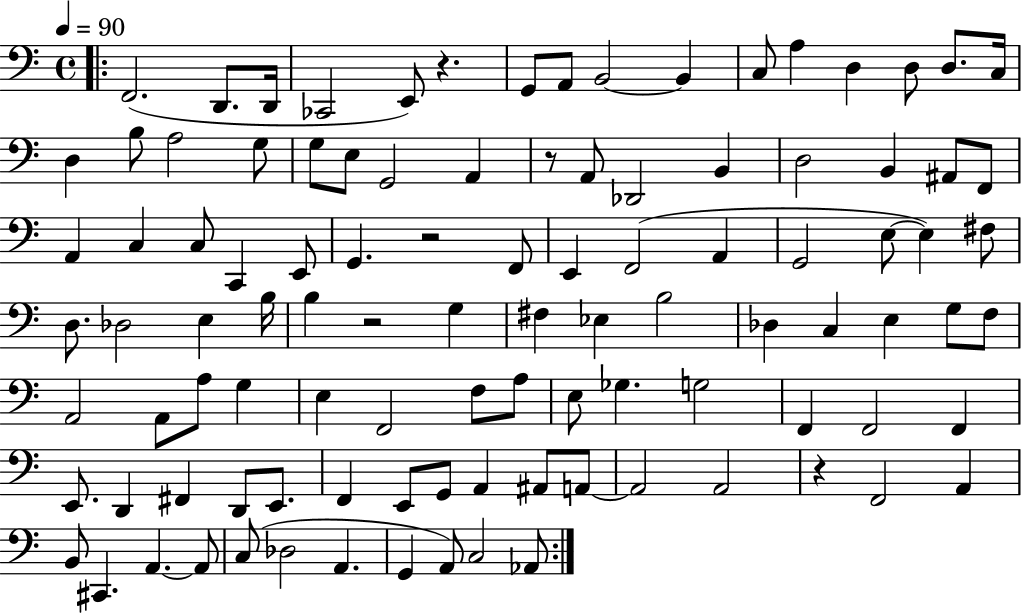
X:1
T:
M:C
L:1/8
Q:1/4=90
K:C clef=bass
|: (F,,6 D,,3/2 D,,/2 | _C,,4 E,,) z3 | G,, A,, B,,4- B,,2 | C, A,2 D,2 D, D,3/2 C,/2 |
D,2 B, A,4 G, | G, E, G,,4 A,,2 | z A,, _D,,4 B,,2 | D,4 B,,2 ^A,, F,, |
A,,2 C,2 C, C,,2 E,, | G,,3 z4 F,, | E,,2 (F,,4 A,,2 | G,,4 E,- E,2) ^F, |
D,3/2 _D,4 E,2 B,/2 | B,2 z4 G,2 | ^F,2 _E,2 B,4 | _D,2 C,2 E,2 G, F, |
A,,4 A,, A, G,2 | E,2 F,,4 F, A, | E, _G,3 =G,4 | F,,2 F,,4 F,,2 |
E,,3/2 D,,2 ^F,,2 D,, E,,3/2 | F,,2 E,, G,, A,,2 ^A,, =A,,- | A,,4 A,,4 | z2 F,,4 A,,2 |
B,, ^C,,3 A,,3- A,, | (C, _D,4 A,,3 | G,,2 A,,) C,4 _A,, :|